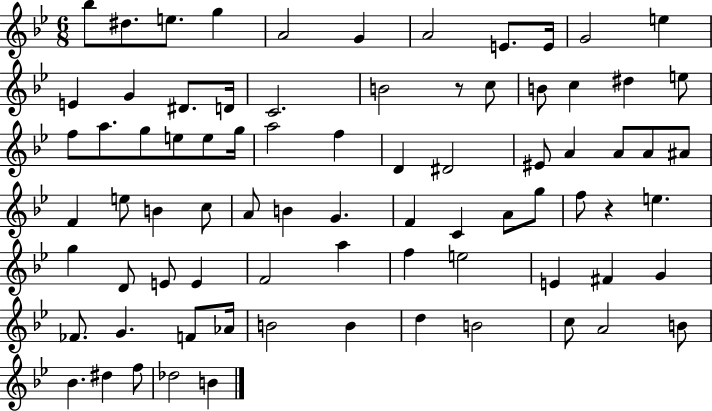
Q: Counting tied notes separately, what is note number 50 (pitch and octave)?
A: E5